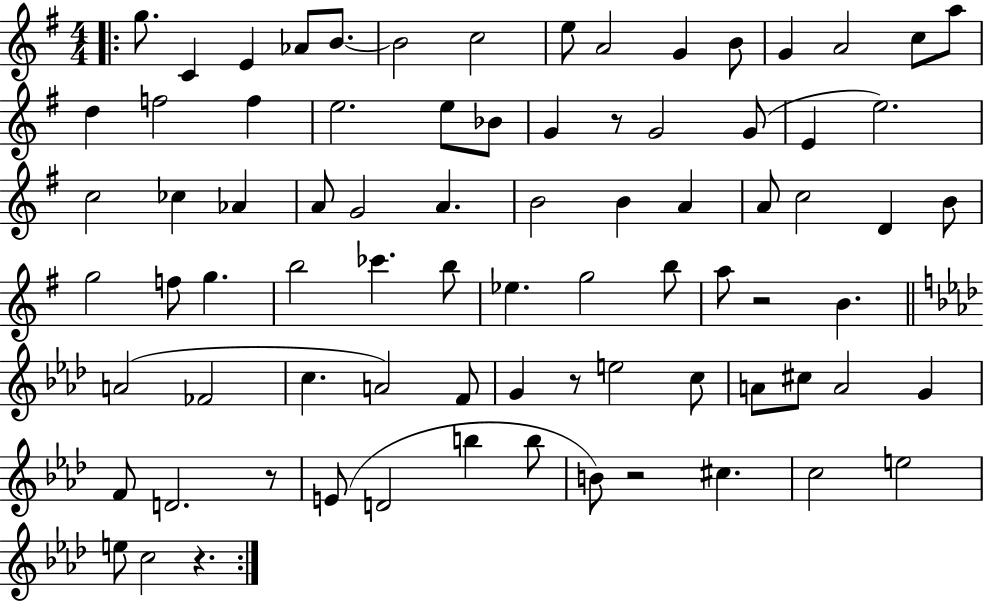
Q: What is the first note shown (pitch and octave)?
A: G5